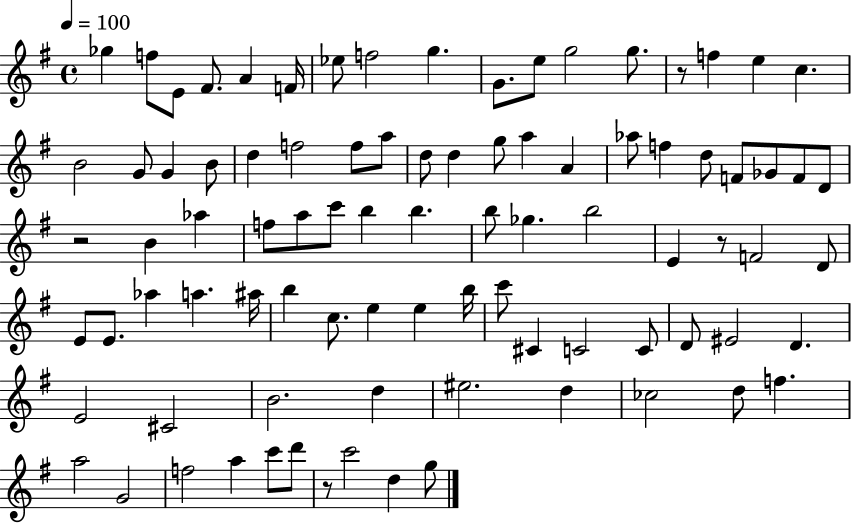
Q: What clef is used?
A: treble